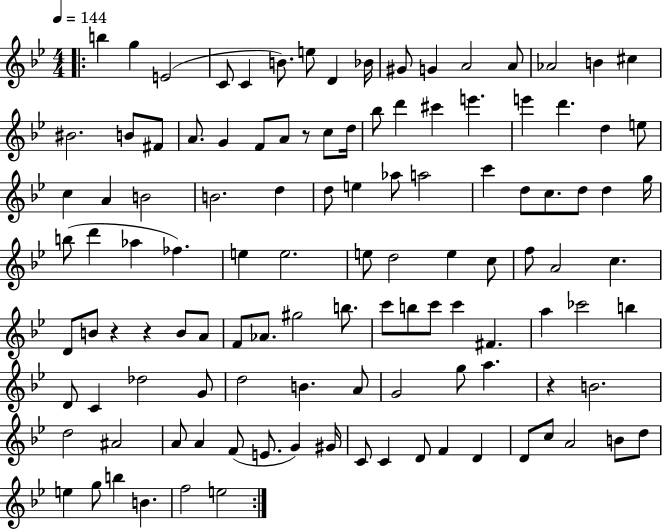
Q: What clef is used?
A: treble